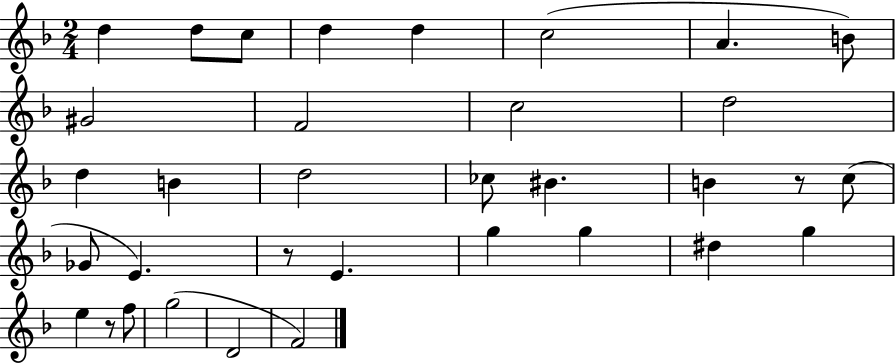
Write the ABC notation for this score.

X:1
T:
M:2/4
L:1/8
K:F
d2 d c | d2 d2 | (c4 | A3 =B) |
^G4 | F4 | c4 | d4 |
d2 =B2 | d4 | _c ^B3 | =B2 z (c |
_G E3) | z E3 | g2 g2 | ^d2 g2 |
e2 z f | (g4 | D4 | F4) |]